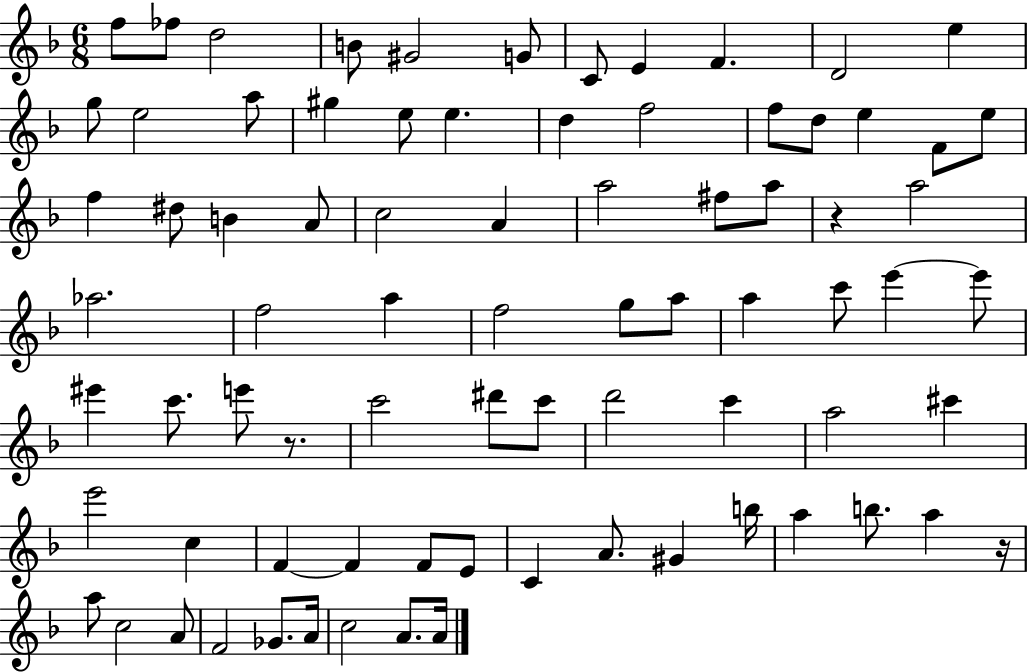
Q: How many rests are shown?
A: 3